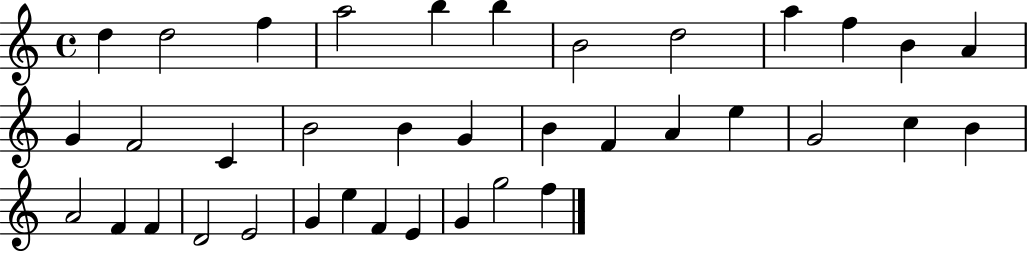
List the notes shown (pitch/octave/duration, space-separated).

D5/q D5/h F5/q A5/h B5/q B5/q B4/h D5/h A5/q F5/q B4/q A4/q G4/q F4/h C4/q B4/h B4/q G4/q B4/q F4/q A4/q E5/q G4/h C5/q B4/q A4/h F4/q F4/q D4/h E4/h G4/q E5/q F4/q E4/q G4/q G5/h F5/q